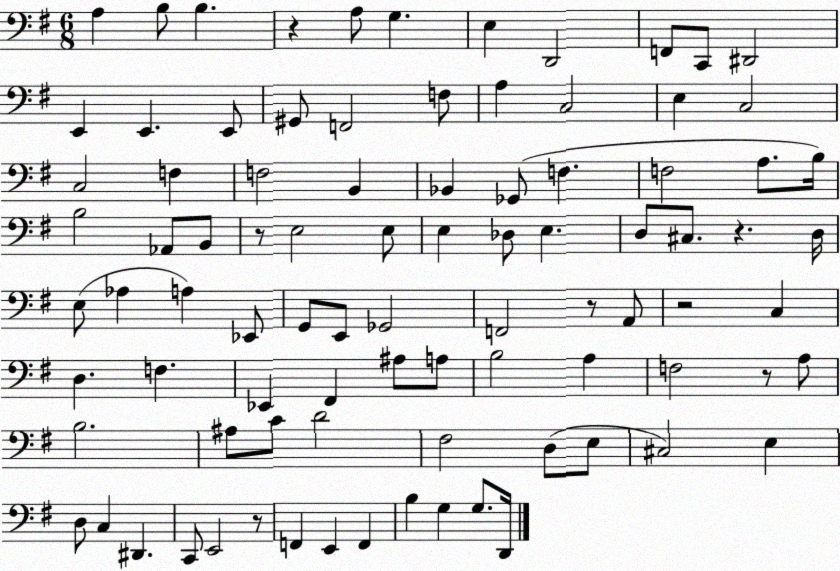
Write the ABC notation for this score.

X:1
T:
M:6/8
L:1/8
K:G clef=bass
A,2 B, B,3 | z2 A, G,3 | E,2 D,,4 | =F,, C,, ^D,,4 |
E,,2 E,,3 E,, | ^G,, =F,,4 =F, | A,2 C,4 | E,2 C,4 |
C,4 =F,2 | =F,4 B,,2 | _B,,2 (_G,, =F,3 | =F,4 A,3/2 B,/2) |
B,4 _A,, B,, | z E,4 E, | E,2 _D, E,3 | D, ^C,3/2 z3 D,/2 |
(E, _A,2 =A,2) _E,, | G,, E,, _G,,4 | =F,,4 z A,, | z4 C,2 |
D,3 =F,3 | _E,,2 F,,2 ^A, =A, | B,4 A,2 | =F,4 z A, |
B,6 | ^A, C D4 | F,4 (D, E, | ^C,4) E,2 |
D, C,2 ^D,,3 | C,, E,,4 z | =F,,2 E,,2 =F,,2 | B,2 G,2 G,3/2 D,,/2 |]